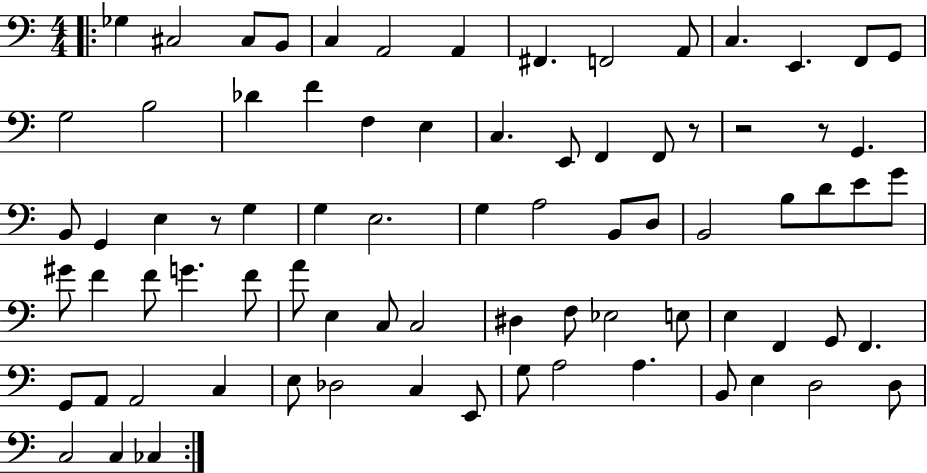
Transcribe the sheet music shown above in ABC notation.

X:1
T:
M:4/4
L:1/8
K:C clef=bass
|: _G,2 ^C,4 ^C, B,, | C,2 A,,4 A,,2 | ^F,,3 =F,,4 A,, | C,3 E,,3 F,, G,, |
G,4 B,4 | _D2 F2 F,2 E,2 | C,3 E,, F,,2 F,, z | z4 z G,,3 |
B,, G,,2 E,2 z G,2 | G,2 E,6 | G,2 A,4 B,, D, | B,,4 B, D E G |
^G F2 F =G3 F | A E,2 C, C,4 | ^D,2 F, _E,4 =E, | E,2 F,,2 G,, F,,3 |
G,, A,, A,,4 C,2 | E, _D,4 C,2 E,, | G, A,4 A,3 | B,, E,2 D,4 D, |
C,4 C,2 _C,2 :|